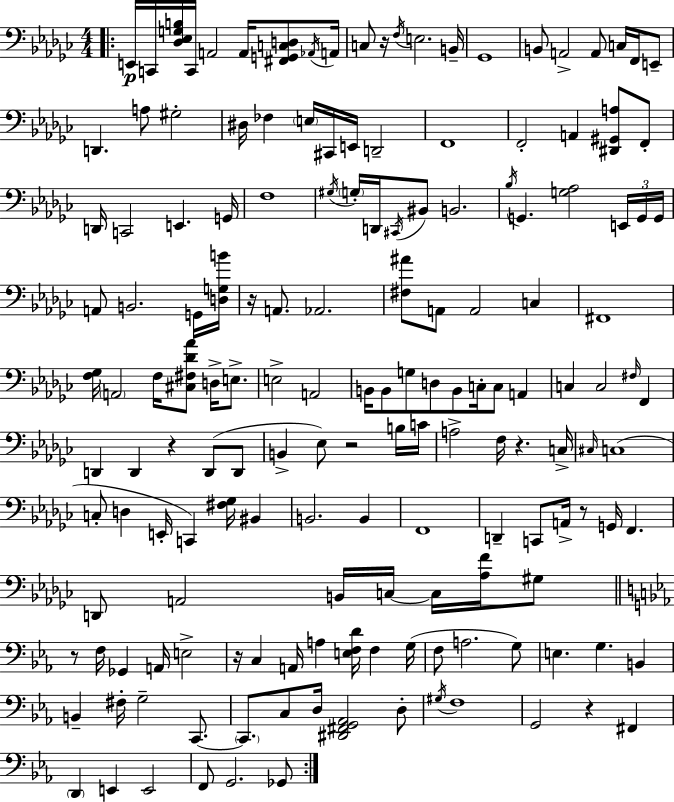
X:1
T:
M:4/4
L:1/8
K:Ebm clef=bass
|: !p!=E,,/2 =C,,/2 [D,_E,=G,=B,]/2 =C,,/2 =A,,4 =A,,/2 [^F,,=G,,=C,=D,] {/_A,,/2} =A,,/2 | =C, z/2 {/F,/2} =E,6 !tenuto!=B,,/2 | G,,8 | =B,, !accent!=A,,4 =A,, =C,/2 F,,/2 !tenuto!=E,, |
=D,,3 =A, .^G,4 | ^D,/2 _F,2 =E,/2 ^C,,/2 =E,,/2 !tenuto!=D,,4 | F,,8 | .F,,4 =A,,2 [^D,,^G,,=A,] .F,, |
=D,,/2 =C,,4 =E,,3 =G,,/2 | F,8 | {/^G,/2} .=G,/2 =D,,/2 {/^C,,/2} ^B,, =B,,6 | {/B,/2} =G,,3 [=G,A,]4 (3=E,,/2 =G,,/2 =G,,/2 |
=A,, =B,,6 =G,,/2 [=D,=G,=B]/2 | z/2 =A,,3/2 _A,,6 | [^F,^A] =A,, =A,,4 =C,2 | ^F,,8 |
[F,G,]/2 =A,,4 F,/2 [^C,^F,D_A] !accent!=D,/2 !accent!=E,3/2 | !accent!=E,4 =A,,4 | =B,,/2 =B,, =G, =D, =B,, .=C,/2 =C, =A,,2 | =C,2 =C,4 {^F,/2} =F,,2 |
=D,,2 =D,,2 z2 (=D,, =D,, | !accent!=B,,2 E,) z4 =B,/2 =C/2 | !accent!=A,4 F,/2 z3 !accent!=C,/2 | {^C,/2} (=C,8 |
.=C, =D,2 .=E,,/2 =C,,2) [^F,G,]/2 ^B,,2 | =B,,6 =B,,2 | F,,8 | !tenuto!=D,,2 =C,, !accent!=A,,/2 z =G,,/2 F,,3 |
=D,, =A,,4 =B,,/2 =C,/2- =C,/2 [_A,F]/2 ^G, ||
K:Cm clef=bass
z F,/2 _G,,2 =A,,/2 !accent!=E,4 | z/2 C,2 =A,,/2 =A,2 [=E,F,D]/2 F,2 (G,/2 | F, =A,6 G,) | =E,3 G,3 =B,,2 |
!tenuto!=B,,2 .^F,/2 !tenuto!G,4 C,,3/2- | C,,3/2 C, D,/2 [^D,,^F,,G,,A,,]4 .=D, | {/^G,/2} F,8 | G,,4 z2 ^F,,2 |
D,,2 =E,,2 =E,,4 | F,, G,,6 _G,, :|